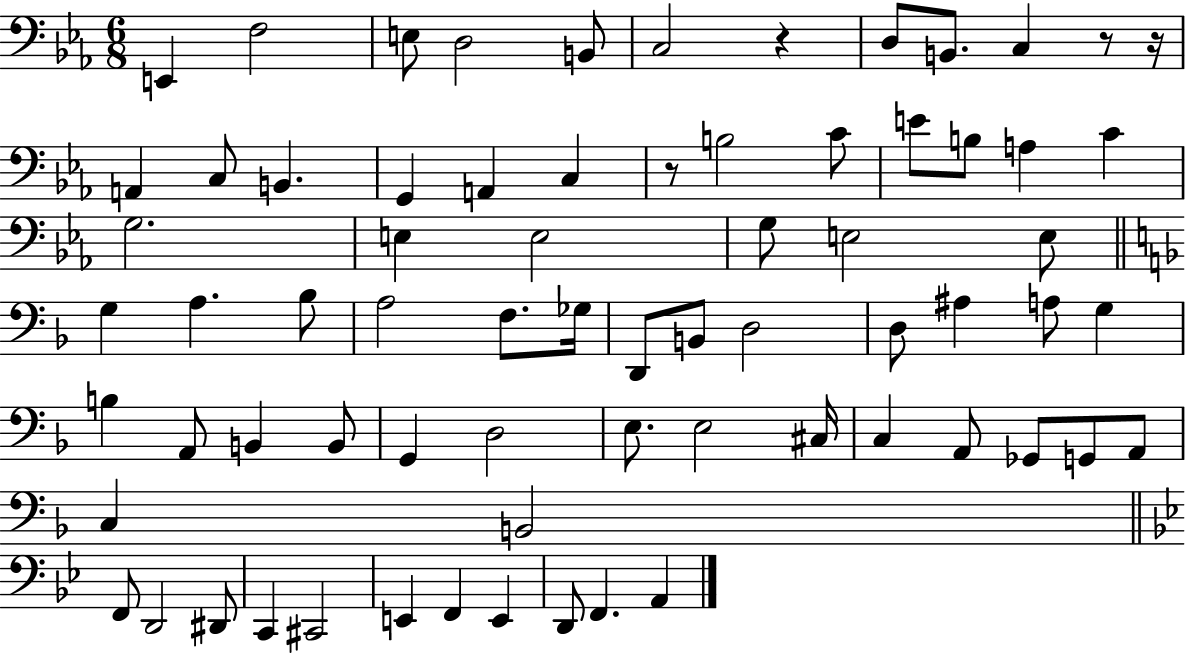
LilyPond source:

{
  \clef bass
  \numericTimeSignature
  \time 6/8
  \key ees \major
  e,4 f2 | e8 d2 b,8 | c2 r4 | d8 b,8. c4 r8 r16 | \break a,4 c8 b,4. | g,4 a,4 c4 | r8 b2 c'8 | e'8 b8 a4 c'4 | \break g2. | e4 e2 | g8 e2 e8 | \bar "||" \break \key f \major g4 a4. bes8 | a2 f8. ges16 | d,8 b,8 d2 | d8 ais4 a8 g4 | \break b4 a,8 b,4 b,8 | g,4 d2 | e8. e2 cis16 | c4 a,8 ges,8 g,8 a,8 | \break c4 b,2 | \bar "||" \break \key bes \major f,8 d,2 dis,8 | c,4 cis,2 | e,4 f,4 e,4 | d,8 f,4. a,4 | \break \bar "|."
}